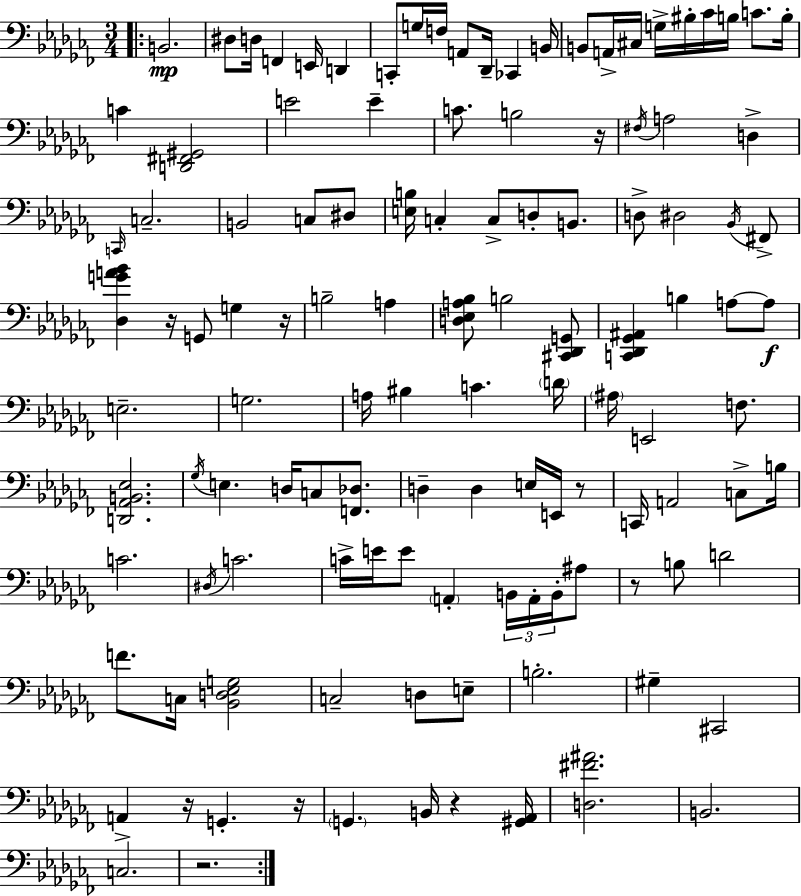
{
  \clef bass
  \numericTimeSignature
  \time 3/4
  \key aes \minor
  \repeat volta 2 { \bar ".|:" b,2.\mp | dis8 d16 f,4 e,16 d,4 | c,8-. g16 f16 a,8 des,16-- ces,4 b,16 | b,8 a,16-> cis16 g16-> bis16-. ces'16 b16 c'8. b16-. | \break c'4 <d, fis, gis,>2 | e'2 e'4-- | c'8. b2 r16 | \acciaccatura { fis16 } a2 d4-> | \break \grace { c,16 } c2.-- | b,2 c8 dis8 | <e b>16 c4-. c8-> d8-. b,8. | d8-> dis2 \acciaccatura { bes,16 } fis,8-> | \break <des g' a' bes'>4 r16 g,8 g4 r16 | b2-- a4 | <d ees a bes>8 b2 <cis, des, g,>8 | <c, des, ges, ais,>4 b4 a8~ a8\f | \break e2.-- | g2. | a16 bis4 c'4. \parenthesize d'16 | \parenthesize ais16 e,2 f8. | \break <d, aes, b, ees>2. | \acciaccatura { ges16 } e4. d16 c8 <f, des>8. | d4-- d4 e16 e,16 r8 | c,16 a,2 c8-> b16 | \break c'2. | \acciaccatura { dis16 } c'2. | c'16-> e'16 e'8 \parenthesize a,4-. \tuplet 3/2 { b,16 a,16-. b,16-. } ais8 | r8 b8 d'2 | \break f'8. c16 <bes, d ees g>2 | c2-- d8 e8-- | b2.-. | gis4-- cis,2 | \break a,4-> r16 g,4.-. r16 | \parenthesize g,4. b,16 r4 <gis, aes,>16 | <d fis' ais'>2. | b,2. | \break c2. | r2. | }
}